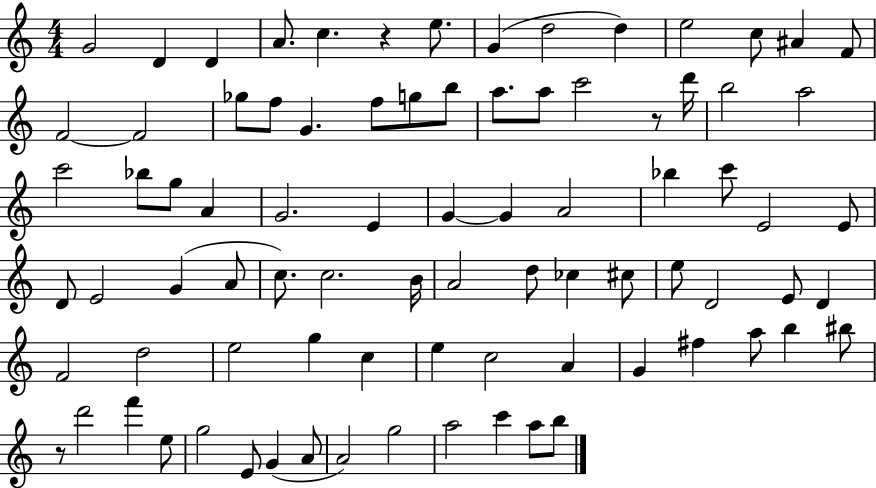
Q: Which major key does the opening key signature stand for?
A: C major